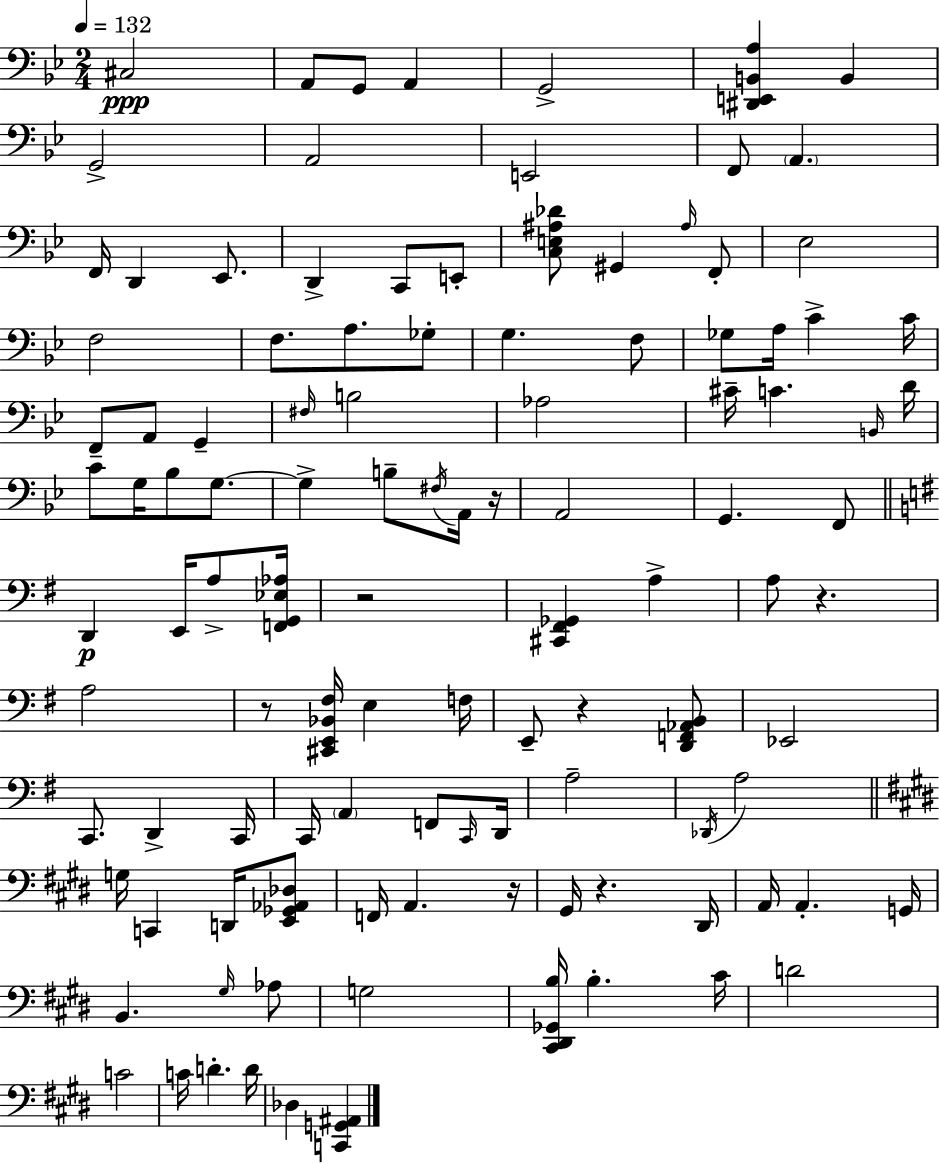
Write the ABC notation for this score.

X:1
T:
M:2/4
L:1/8
Q:1/4=132
K:Gm clef=bass
!ppp!^C,4 | A,, G,, A,,2 | !accent!G,,4 | [^D,,=E,,=B,,A,]2 =B,,2 |
!accent!G,,4 | A,,4 | =E,,4 | F,, A,,3 |
F,,/2 D,,2 E,,3/2 | !accent!D,,2 C,, .=E,, | [C,=E,^A,_D] ^G,,2 {^A,/2} .F,, | E,4 |
F,4 | F,3/2 A,3/2 ._G, | G,3 F, | _G, A,/2 !accent!C2 C/2 |
!tenuto!F,, A,, !tenuto!G,,2 | {^F,/2} =B,4 | _A,4 | !tenuto!^C/2 =C3 {=B,,/2} D/2 |
C G,/2 B, G,3/2- | !accent!G,2 !tenuto!=B, {/^F,/2} A,,/2 z/2 | A,,4 | G,,3 F,, ||
K:Em clef=bass
!p!D,,2 E,,/2 !accent!A, [=F,,G,,_E,_A,]/2 | z4 | [^C,,F,,_G,,]2 !accent!A,2 | A, z3 |
A,4 | z [^C,,E,,_B,,F,]/2 E,2 =F,/2 | !tenuto!E,, z2 [D,,=F,,_A,,B,,] | _E,,4 |
C,,3/2 !accent!D,,2 C,,/2 | C,,/2 A,,2 =F,, {C,,/2} D,,/2 | !tenuto!A,4 | {/_D,,/2} A,4 ||
K:E clef=bass
=G,/2 =C,,2 =D,,/2 [E,,_G,,_A,,_D,] | =F,,/2 A,,3 z/2 | G,,/2 z3 D,,/2 | A,,/2 .A,,3 =G,,/2 |
B,,3 {G,/2} _A, | =G,4 | [C,,D,,_G,,B,]/2 .B,3 C/2 | =D4 |
=C4 | =C/2 .=D3 =D/2 | _D,2 [=C,,=G,,^A,,]2 |]